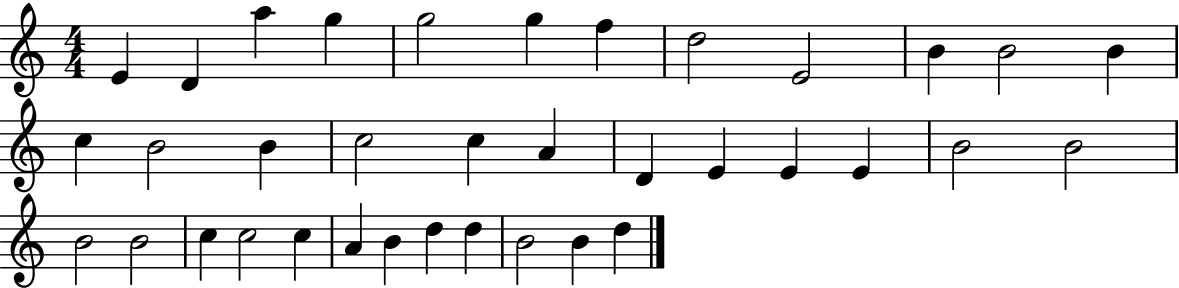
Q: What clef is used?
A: treble